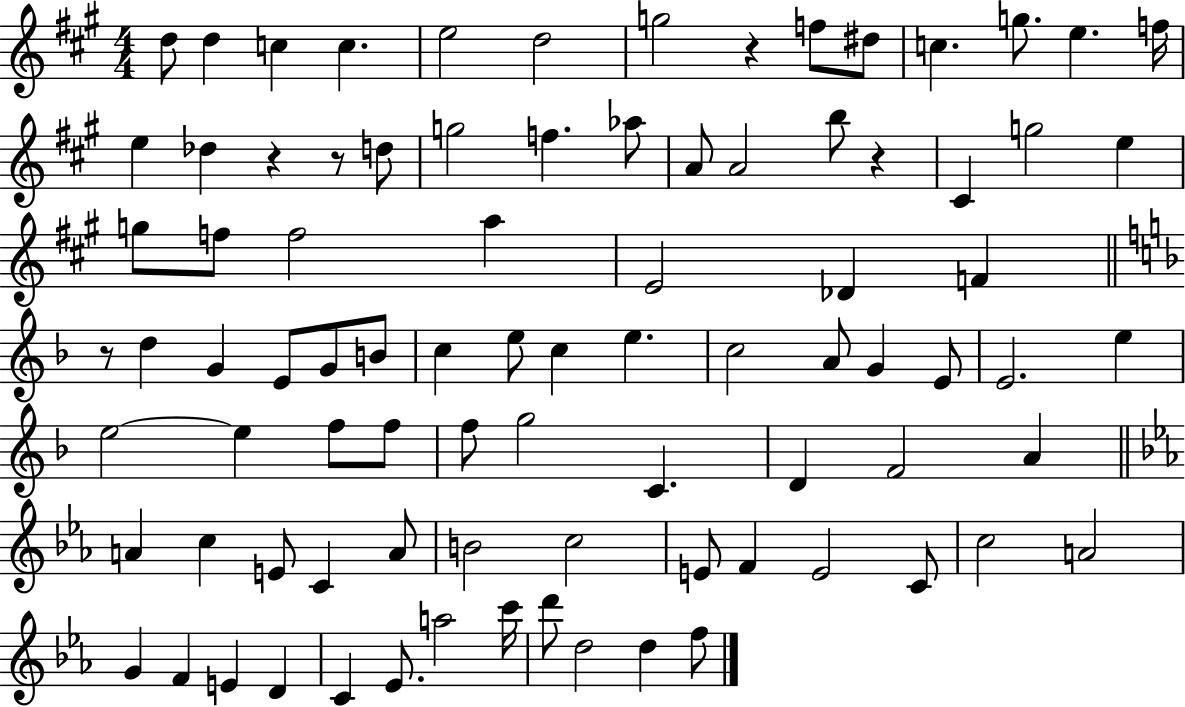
X:1
T:
M:4/4
L:1/8
K:A
d d2 =c2 =c3 | e4 d4 | =g4 z2 =f ^d | =c3 =g3/2 e3 =f/2 |
e2 _d2 z2 z =d | =g4 =f3 _a | A A4 b z2 | C2 =g4 e2 |
=g =f =f4 a2 | E4 _D2 =F2 ||
K:F
z d2 G2 E G =B | c2 e c2 e3 | c4 A G2 E | E6 e2 |
e4- e2 f f | f g4 C3 | D2 F4 A2 ||
K:Eb
=A2 c2 =E C2 =A | =B4 c4 | =E F2 =E4 C | c4 =A4 |
G2 F2 =E2 D2 | C2 E3/2 =a4 c'/2 | d' d4 d2 f |]